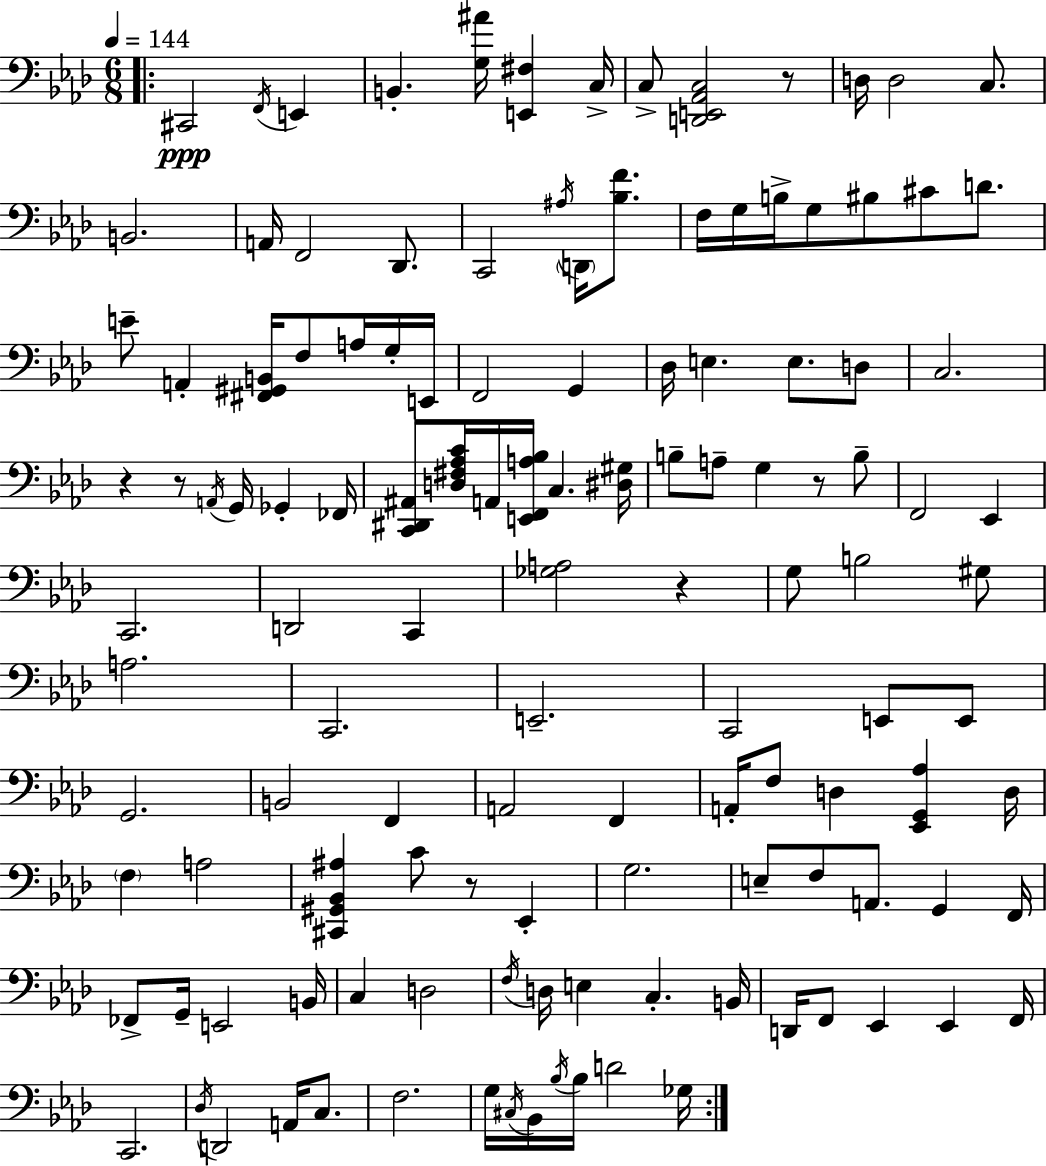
{
  \clef bass
  \numericTimeSignature
  \time 6/8
  \key f \minor
  \tempo 4 = 144
  \repeat volta 2 { \bar ".|:" cis,2\ppp \acciaccatura { f,16 } e,4 | b,4.-. <g ais'>16 <e, fis>4 c16-> | c8-> <d, e, aes, c>2 r8 | d16 d2 c8. | \break b,2. | a,16 f,2 des,8. | c,2 \acciaccatura { ais16 } \parenthesize d,16 <bes f'>8. | f16 g16 b16-> g8 bis8 cis'8 d'8. | \break e'8-- a,4-. <fis, gis, b,>16 f8 a16 g16-. e,16 | f,2 g,4 | des16 e4. e8. d8 | c2. | \break r4 r8 \acciaccatura { a,16 } g,16 ges,4-. fes,16 | <c, dis, ais,>8 <d fis aes c'>16 a,16 <e, f, a bes>16 c4. <dis gis>16 | b8-- a8-- g4 r8 b8-- | f,2 ees,4 | \break c,2. | d,2 c,4 | <ges a>2 r4 | g8 b2 gis8 | \break a2. | c,2. | e,2.-- | c,2 e,8 e,8 | \break g,2. | b,2 f,4 | a,2 f,4 | a,16-. f8 d4 <ees, g, aes>4 d16 | \break \parenthesize f4 a2 | <cis, gis, bes, ais>4 c'8 r8 ees,4-. | g2. | e8-- f8 a,8. g,4 f,16 | \break fes,8-> g,16-- e,2 b,16 | c4 d2 | \acciaccatura { f16 } d16 e4 c4.-. b,16 | d,16 f,8 ees,4 ees,4 f,16 | \break c,2. | \acciaccatura { des16 } d,2 a,16 c8. | f2. | g16 \acciaccatura { cis16 } bes,16 \acciaccatura { bes16 } bes16 d'2 ges16 | \break }
}